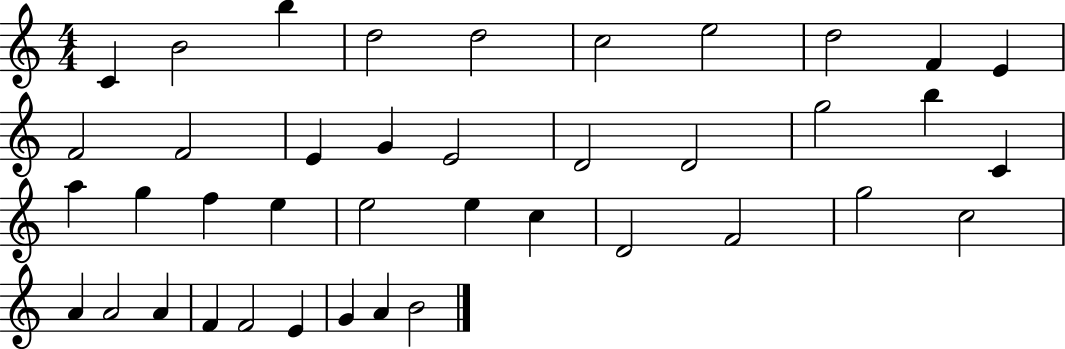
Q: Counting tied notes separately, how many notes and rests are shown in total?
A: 40